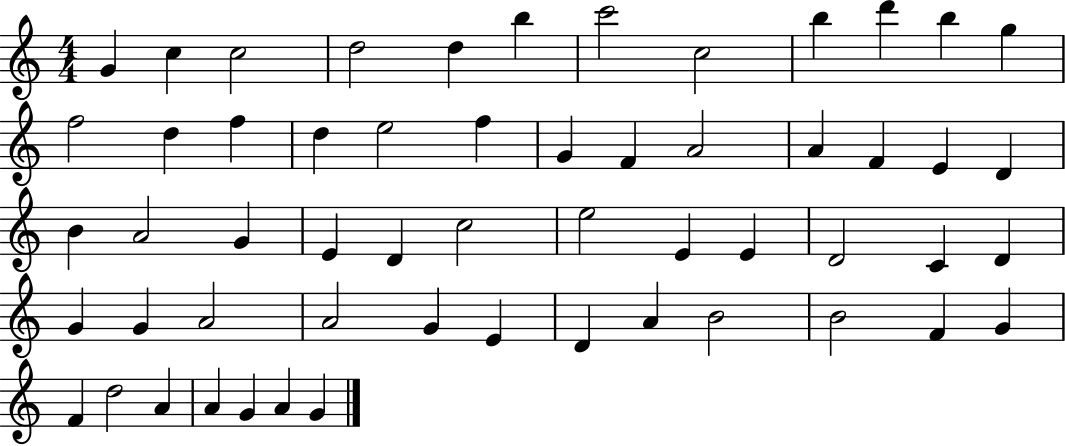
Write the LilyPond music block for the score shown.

{
  \clef treble
  \numericTimeSignature
  \time 4/4
  \key c \major
  g'4 c''4 c''2 | d''2 d''4 b''4 | c'''2 c''2 | b''4 d'''4 b''4 g''4 | \break f''2 d''4 f''4 | d''4 e''2 f''4 | g'4 f'4 a'2 | a'4 f'4 e'4 d'4 | \break b'4 a'2 g'4 | e'4 d'4 c''2 | e''2 e'4 e'4 | d'2 c'4 d'4 | \break g'4 g'4 a'2 | a'2 g'4 e'4 | d'4 a'4 b'2 | b'2 f'4 g'4 | \break f'4 d''2 a'4 | a'4 g'4 a'4 g'4 | \bar "|."
}